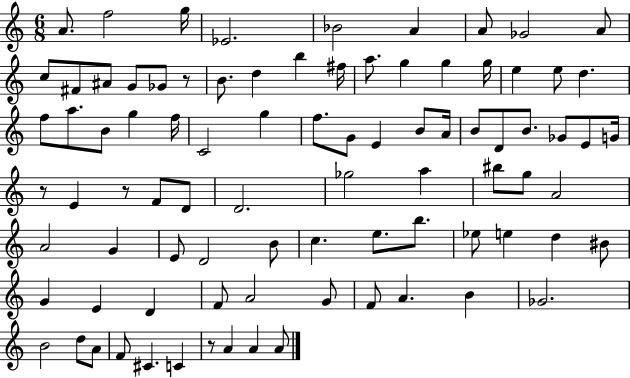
A4/e. F5/h G5/s Eb4/h. Bb4/h A4/q A4/e Gb4/h A4/e C5/e F#4/e A#4/e G4/e Gb4/e R/e B4/e. D5/q B5/q F#5/s A5/e. G5/q G5/q G5/s E5/q E5/e D5/q. F5/e A5/e. B4/e G5/q F5/s C4/h G5/q F5/e. G4/e E4/q B4/e A4/s B4/e D4/e B4/e. Gb4/e E4/e G4/s R/e E4/q R/e F4/e D4/e D4/h. Gb5/h A5/q B#5/e G5/e A4/h A4/h G4/q E4/e D4/h B4/e C5/q. E5/e. B5/e. Eb5/e E5/q D5/q B#4/e G4/q E4/q D4/q F4/e A4/h G4/e F4/e A4/q. B4/q Gb4/h. B4/h D5/e A4/e F4/e C#4/q. C4/q R/e A4/q A4/q A4/e